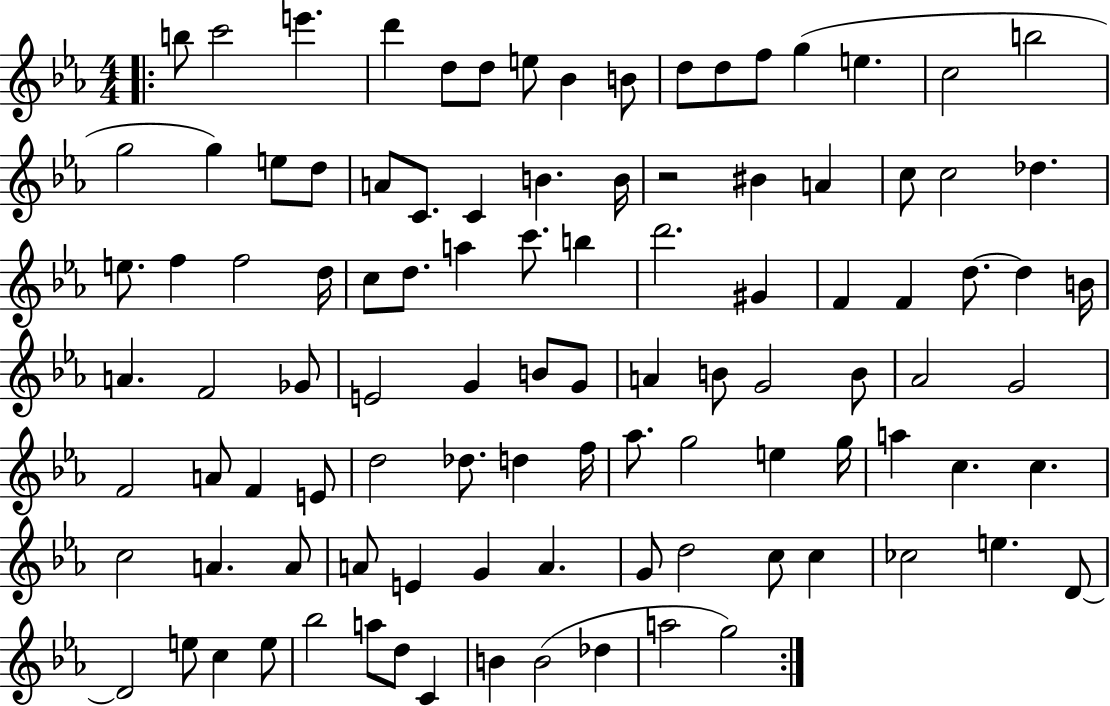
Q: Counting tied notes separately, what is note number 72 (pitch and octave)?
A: A5